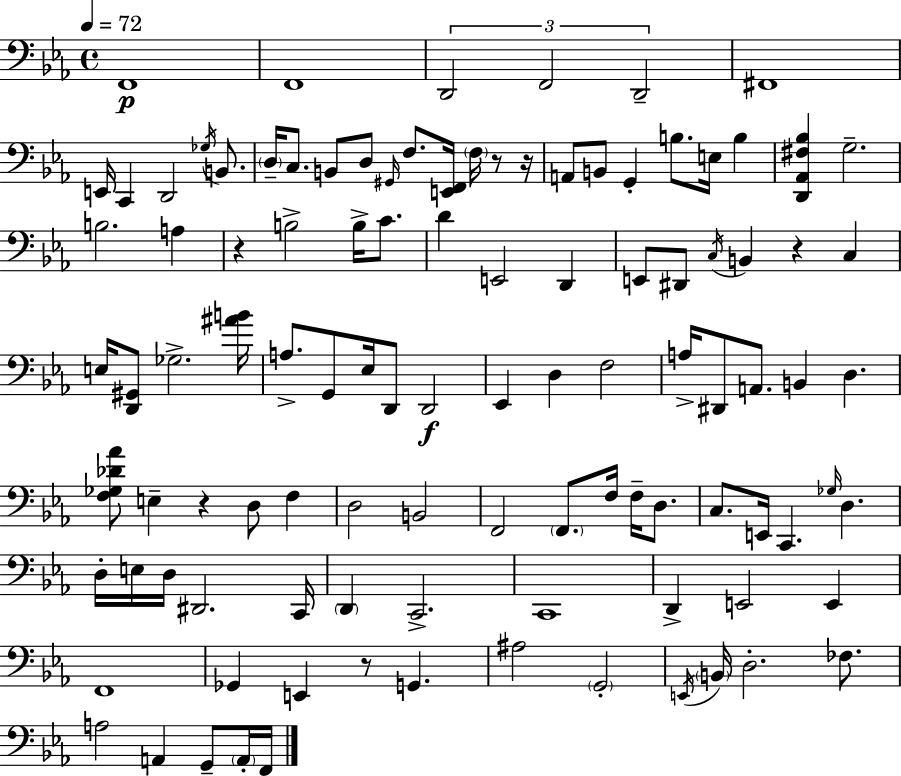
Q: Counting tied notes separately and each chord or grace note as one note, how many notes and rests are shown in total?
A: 105